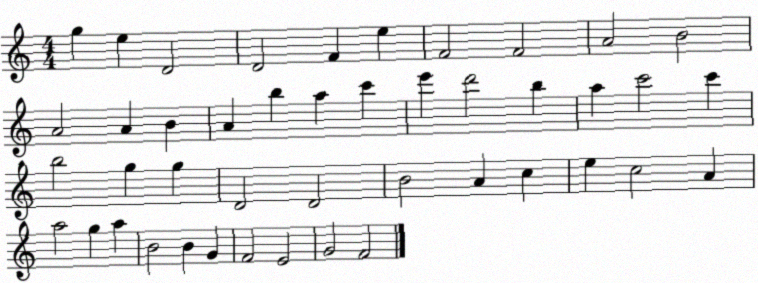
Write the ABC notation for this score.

X:1
T:
M:4/4
L:1/8
K:C
g2 e2 D4 | D4 F2 e2 | F4 F4 | A4 B4 |
A4 A2 B2 | A2 b2 a2 c'2 | e'2 d'4 b2 | a2 c'4 c'2 |
b4 g2 g2 | D4 D4 | B4 A2 c2 | e2 c4 A2 |
a4 g2 a2 | B4 B2 G2 | F4 E4 | G4 F4 |]